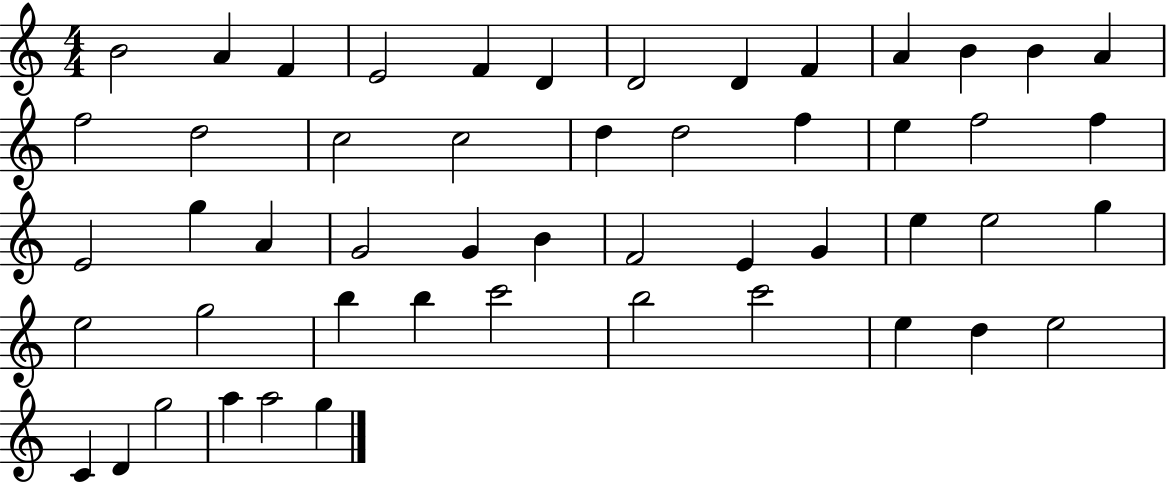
{
  \clef treble
  \numericTimeSignature
  \time 4/4
  \key c \major
  b'2 a'4 f'4 | e'2 f'4 d'4 | d'2 d'4 f'4 | a'4 b'4 b'4 a'4 | \break f''2 d''2 | c''2 c''2 | d''4 d''2 f''4 | e''4 f''2 f''4 | \break e'2 g''4 a'4 | g'2 g'4 b'4 | f'2 e'4 g'4 | e''4 e''2 g''4 | \break e''2 g''2 | b''4 b''4 c'''2 | b''2 c'''2 | e''4 d''4 e''2 | \break c'4 d'4 g''2 | a''4 a''2 g''4 | \bar "|."
}